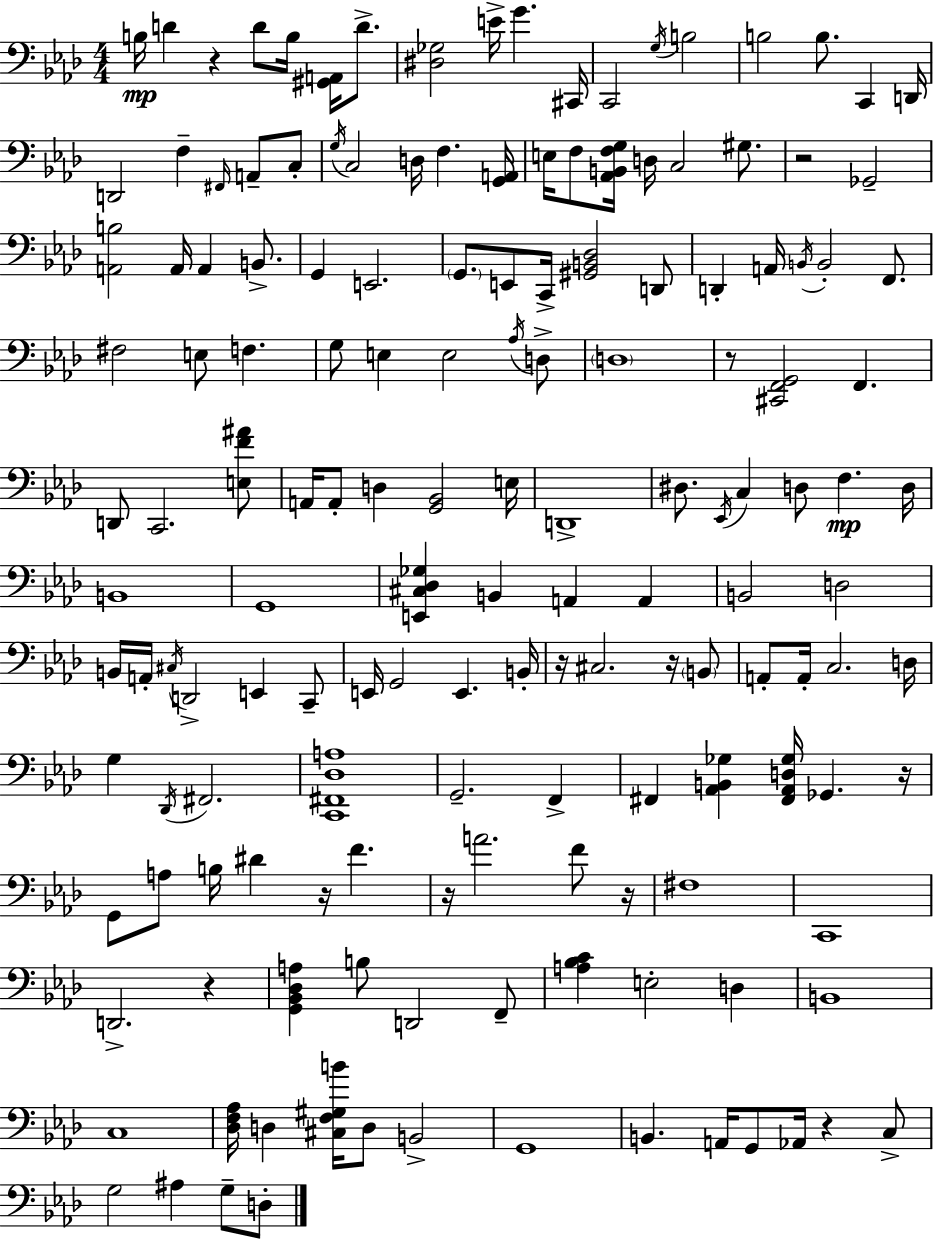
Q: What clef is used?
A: bass